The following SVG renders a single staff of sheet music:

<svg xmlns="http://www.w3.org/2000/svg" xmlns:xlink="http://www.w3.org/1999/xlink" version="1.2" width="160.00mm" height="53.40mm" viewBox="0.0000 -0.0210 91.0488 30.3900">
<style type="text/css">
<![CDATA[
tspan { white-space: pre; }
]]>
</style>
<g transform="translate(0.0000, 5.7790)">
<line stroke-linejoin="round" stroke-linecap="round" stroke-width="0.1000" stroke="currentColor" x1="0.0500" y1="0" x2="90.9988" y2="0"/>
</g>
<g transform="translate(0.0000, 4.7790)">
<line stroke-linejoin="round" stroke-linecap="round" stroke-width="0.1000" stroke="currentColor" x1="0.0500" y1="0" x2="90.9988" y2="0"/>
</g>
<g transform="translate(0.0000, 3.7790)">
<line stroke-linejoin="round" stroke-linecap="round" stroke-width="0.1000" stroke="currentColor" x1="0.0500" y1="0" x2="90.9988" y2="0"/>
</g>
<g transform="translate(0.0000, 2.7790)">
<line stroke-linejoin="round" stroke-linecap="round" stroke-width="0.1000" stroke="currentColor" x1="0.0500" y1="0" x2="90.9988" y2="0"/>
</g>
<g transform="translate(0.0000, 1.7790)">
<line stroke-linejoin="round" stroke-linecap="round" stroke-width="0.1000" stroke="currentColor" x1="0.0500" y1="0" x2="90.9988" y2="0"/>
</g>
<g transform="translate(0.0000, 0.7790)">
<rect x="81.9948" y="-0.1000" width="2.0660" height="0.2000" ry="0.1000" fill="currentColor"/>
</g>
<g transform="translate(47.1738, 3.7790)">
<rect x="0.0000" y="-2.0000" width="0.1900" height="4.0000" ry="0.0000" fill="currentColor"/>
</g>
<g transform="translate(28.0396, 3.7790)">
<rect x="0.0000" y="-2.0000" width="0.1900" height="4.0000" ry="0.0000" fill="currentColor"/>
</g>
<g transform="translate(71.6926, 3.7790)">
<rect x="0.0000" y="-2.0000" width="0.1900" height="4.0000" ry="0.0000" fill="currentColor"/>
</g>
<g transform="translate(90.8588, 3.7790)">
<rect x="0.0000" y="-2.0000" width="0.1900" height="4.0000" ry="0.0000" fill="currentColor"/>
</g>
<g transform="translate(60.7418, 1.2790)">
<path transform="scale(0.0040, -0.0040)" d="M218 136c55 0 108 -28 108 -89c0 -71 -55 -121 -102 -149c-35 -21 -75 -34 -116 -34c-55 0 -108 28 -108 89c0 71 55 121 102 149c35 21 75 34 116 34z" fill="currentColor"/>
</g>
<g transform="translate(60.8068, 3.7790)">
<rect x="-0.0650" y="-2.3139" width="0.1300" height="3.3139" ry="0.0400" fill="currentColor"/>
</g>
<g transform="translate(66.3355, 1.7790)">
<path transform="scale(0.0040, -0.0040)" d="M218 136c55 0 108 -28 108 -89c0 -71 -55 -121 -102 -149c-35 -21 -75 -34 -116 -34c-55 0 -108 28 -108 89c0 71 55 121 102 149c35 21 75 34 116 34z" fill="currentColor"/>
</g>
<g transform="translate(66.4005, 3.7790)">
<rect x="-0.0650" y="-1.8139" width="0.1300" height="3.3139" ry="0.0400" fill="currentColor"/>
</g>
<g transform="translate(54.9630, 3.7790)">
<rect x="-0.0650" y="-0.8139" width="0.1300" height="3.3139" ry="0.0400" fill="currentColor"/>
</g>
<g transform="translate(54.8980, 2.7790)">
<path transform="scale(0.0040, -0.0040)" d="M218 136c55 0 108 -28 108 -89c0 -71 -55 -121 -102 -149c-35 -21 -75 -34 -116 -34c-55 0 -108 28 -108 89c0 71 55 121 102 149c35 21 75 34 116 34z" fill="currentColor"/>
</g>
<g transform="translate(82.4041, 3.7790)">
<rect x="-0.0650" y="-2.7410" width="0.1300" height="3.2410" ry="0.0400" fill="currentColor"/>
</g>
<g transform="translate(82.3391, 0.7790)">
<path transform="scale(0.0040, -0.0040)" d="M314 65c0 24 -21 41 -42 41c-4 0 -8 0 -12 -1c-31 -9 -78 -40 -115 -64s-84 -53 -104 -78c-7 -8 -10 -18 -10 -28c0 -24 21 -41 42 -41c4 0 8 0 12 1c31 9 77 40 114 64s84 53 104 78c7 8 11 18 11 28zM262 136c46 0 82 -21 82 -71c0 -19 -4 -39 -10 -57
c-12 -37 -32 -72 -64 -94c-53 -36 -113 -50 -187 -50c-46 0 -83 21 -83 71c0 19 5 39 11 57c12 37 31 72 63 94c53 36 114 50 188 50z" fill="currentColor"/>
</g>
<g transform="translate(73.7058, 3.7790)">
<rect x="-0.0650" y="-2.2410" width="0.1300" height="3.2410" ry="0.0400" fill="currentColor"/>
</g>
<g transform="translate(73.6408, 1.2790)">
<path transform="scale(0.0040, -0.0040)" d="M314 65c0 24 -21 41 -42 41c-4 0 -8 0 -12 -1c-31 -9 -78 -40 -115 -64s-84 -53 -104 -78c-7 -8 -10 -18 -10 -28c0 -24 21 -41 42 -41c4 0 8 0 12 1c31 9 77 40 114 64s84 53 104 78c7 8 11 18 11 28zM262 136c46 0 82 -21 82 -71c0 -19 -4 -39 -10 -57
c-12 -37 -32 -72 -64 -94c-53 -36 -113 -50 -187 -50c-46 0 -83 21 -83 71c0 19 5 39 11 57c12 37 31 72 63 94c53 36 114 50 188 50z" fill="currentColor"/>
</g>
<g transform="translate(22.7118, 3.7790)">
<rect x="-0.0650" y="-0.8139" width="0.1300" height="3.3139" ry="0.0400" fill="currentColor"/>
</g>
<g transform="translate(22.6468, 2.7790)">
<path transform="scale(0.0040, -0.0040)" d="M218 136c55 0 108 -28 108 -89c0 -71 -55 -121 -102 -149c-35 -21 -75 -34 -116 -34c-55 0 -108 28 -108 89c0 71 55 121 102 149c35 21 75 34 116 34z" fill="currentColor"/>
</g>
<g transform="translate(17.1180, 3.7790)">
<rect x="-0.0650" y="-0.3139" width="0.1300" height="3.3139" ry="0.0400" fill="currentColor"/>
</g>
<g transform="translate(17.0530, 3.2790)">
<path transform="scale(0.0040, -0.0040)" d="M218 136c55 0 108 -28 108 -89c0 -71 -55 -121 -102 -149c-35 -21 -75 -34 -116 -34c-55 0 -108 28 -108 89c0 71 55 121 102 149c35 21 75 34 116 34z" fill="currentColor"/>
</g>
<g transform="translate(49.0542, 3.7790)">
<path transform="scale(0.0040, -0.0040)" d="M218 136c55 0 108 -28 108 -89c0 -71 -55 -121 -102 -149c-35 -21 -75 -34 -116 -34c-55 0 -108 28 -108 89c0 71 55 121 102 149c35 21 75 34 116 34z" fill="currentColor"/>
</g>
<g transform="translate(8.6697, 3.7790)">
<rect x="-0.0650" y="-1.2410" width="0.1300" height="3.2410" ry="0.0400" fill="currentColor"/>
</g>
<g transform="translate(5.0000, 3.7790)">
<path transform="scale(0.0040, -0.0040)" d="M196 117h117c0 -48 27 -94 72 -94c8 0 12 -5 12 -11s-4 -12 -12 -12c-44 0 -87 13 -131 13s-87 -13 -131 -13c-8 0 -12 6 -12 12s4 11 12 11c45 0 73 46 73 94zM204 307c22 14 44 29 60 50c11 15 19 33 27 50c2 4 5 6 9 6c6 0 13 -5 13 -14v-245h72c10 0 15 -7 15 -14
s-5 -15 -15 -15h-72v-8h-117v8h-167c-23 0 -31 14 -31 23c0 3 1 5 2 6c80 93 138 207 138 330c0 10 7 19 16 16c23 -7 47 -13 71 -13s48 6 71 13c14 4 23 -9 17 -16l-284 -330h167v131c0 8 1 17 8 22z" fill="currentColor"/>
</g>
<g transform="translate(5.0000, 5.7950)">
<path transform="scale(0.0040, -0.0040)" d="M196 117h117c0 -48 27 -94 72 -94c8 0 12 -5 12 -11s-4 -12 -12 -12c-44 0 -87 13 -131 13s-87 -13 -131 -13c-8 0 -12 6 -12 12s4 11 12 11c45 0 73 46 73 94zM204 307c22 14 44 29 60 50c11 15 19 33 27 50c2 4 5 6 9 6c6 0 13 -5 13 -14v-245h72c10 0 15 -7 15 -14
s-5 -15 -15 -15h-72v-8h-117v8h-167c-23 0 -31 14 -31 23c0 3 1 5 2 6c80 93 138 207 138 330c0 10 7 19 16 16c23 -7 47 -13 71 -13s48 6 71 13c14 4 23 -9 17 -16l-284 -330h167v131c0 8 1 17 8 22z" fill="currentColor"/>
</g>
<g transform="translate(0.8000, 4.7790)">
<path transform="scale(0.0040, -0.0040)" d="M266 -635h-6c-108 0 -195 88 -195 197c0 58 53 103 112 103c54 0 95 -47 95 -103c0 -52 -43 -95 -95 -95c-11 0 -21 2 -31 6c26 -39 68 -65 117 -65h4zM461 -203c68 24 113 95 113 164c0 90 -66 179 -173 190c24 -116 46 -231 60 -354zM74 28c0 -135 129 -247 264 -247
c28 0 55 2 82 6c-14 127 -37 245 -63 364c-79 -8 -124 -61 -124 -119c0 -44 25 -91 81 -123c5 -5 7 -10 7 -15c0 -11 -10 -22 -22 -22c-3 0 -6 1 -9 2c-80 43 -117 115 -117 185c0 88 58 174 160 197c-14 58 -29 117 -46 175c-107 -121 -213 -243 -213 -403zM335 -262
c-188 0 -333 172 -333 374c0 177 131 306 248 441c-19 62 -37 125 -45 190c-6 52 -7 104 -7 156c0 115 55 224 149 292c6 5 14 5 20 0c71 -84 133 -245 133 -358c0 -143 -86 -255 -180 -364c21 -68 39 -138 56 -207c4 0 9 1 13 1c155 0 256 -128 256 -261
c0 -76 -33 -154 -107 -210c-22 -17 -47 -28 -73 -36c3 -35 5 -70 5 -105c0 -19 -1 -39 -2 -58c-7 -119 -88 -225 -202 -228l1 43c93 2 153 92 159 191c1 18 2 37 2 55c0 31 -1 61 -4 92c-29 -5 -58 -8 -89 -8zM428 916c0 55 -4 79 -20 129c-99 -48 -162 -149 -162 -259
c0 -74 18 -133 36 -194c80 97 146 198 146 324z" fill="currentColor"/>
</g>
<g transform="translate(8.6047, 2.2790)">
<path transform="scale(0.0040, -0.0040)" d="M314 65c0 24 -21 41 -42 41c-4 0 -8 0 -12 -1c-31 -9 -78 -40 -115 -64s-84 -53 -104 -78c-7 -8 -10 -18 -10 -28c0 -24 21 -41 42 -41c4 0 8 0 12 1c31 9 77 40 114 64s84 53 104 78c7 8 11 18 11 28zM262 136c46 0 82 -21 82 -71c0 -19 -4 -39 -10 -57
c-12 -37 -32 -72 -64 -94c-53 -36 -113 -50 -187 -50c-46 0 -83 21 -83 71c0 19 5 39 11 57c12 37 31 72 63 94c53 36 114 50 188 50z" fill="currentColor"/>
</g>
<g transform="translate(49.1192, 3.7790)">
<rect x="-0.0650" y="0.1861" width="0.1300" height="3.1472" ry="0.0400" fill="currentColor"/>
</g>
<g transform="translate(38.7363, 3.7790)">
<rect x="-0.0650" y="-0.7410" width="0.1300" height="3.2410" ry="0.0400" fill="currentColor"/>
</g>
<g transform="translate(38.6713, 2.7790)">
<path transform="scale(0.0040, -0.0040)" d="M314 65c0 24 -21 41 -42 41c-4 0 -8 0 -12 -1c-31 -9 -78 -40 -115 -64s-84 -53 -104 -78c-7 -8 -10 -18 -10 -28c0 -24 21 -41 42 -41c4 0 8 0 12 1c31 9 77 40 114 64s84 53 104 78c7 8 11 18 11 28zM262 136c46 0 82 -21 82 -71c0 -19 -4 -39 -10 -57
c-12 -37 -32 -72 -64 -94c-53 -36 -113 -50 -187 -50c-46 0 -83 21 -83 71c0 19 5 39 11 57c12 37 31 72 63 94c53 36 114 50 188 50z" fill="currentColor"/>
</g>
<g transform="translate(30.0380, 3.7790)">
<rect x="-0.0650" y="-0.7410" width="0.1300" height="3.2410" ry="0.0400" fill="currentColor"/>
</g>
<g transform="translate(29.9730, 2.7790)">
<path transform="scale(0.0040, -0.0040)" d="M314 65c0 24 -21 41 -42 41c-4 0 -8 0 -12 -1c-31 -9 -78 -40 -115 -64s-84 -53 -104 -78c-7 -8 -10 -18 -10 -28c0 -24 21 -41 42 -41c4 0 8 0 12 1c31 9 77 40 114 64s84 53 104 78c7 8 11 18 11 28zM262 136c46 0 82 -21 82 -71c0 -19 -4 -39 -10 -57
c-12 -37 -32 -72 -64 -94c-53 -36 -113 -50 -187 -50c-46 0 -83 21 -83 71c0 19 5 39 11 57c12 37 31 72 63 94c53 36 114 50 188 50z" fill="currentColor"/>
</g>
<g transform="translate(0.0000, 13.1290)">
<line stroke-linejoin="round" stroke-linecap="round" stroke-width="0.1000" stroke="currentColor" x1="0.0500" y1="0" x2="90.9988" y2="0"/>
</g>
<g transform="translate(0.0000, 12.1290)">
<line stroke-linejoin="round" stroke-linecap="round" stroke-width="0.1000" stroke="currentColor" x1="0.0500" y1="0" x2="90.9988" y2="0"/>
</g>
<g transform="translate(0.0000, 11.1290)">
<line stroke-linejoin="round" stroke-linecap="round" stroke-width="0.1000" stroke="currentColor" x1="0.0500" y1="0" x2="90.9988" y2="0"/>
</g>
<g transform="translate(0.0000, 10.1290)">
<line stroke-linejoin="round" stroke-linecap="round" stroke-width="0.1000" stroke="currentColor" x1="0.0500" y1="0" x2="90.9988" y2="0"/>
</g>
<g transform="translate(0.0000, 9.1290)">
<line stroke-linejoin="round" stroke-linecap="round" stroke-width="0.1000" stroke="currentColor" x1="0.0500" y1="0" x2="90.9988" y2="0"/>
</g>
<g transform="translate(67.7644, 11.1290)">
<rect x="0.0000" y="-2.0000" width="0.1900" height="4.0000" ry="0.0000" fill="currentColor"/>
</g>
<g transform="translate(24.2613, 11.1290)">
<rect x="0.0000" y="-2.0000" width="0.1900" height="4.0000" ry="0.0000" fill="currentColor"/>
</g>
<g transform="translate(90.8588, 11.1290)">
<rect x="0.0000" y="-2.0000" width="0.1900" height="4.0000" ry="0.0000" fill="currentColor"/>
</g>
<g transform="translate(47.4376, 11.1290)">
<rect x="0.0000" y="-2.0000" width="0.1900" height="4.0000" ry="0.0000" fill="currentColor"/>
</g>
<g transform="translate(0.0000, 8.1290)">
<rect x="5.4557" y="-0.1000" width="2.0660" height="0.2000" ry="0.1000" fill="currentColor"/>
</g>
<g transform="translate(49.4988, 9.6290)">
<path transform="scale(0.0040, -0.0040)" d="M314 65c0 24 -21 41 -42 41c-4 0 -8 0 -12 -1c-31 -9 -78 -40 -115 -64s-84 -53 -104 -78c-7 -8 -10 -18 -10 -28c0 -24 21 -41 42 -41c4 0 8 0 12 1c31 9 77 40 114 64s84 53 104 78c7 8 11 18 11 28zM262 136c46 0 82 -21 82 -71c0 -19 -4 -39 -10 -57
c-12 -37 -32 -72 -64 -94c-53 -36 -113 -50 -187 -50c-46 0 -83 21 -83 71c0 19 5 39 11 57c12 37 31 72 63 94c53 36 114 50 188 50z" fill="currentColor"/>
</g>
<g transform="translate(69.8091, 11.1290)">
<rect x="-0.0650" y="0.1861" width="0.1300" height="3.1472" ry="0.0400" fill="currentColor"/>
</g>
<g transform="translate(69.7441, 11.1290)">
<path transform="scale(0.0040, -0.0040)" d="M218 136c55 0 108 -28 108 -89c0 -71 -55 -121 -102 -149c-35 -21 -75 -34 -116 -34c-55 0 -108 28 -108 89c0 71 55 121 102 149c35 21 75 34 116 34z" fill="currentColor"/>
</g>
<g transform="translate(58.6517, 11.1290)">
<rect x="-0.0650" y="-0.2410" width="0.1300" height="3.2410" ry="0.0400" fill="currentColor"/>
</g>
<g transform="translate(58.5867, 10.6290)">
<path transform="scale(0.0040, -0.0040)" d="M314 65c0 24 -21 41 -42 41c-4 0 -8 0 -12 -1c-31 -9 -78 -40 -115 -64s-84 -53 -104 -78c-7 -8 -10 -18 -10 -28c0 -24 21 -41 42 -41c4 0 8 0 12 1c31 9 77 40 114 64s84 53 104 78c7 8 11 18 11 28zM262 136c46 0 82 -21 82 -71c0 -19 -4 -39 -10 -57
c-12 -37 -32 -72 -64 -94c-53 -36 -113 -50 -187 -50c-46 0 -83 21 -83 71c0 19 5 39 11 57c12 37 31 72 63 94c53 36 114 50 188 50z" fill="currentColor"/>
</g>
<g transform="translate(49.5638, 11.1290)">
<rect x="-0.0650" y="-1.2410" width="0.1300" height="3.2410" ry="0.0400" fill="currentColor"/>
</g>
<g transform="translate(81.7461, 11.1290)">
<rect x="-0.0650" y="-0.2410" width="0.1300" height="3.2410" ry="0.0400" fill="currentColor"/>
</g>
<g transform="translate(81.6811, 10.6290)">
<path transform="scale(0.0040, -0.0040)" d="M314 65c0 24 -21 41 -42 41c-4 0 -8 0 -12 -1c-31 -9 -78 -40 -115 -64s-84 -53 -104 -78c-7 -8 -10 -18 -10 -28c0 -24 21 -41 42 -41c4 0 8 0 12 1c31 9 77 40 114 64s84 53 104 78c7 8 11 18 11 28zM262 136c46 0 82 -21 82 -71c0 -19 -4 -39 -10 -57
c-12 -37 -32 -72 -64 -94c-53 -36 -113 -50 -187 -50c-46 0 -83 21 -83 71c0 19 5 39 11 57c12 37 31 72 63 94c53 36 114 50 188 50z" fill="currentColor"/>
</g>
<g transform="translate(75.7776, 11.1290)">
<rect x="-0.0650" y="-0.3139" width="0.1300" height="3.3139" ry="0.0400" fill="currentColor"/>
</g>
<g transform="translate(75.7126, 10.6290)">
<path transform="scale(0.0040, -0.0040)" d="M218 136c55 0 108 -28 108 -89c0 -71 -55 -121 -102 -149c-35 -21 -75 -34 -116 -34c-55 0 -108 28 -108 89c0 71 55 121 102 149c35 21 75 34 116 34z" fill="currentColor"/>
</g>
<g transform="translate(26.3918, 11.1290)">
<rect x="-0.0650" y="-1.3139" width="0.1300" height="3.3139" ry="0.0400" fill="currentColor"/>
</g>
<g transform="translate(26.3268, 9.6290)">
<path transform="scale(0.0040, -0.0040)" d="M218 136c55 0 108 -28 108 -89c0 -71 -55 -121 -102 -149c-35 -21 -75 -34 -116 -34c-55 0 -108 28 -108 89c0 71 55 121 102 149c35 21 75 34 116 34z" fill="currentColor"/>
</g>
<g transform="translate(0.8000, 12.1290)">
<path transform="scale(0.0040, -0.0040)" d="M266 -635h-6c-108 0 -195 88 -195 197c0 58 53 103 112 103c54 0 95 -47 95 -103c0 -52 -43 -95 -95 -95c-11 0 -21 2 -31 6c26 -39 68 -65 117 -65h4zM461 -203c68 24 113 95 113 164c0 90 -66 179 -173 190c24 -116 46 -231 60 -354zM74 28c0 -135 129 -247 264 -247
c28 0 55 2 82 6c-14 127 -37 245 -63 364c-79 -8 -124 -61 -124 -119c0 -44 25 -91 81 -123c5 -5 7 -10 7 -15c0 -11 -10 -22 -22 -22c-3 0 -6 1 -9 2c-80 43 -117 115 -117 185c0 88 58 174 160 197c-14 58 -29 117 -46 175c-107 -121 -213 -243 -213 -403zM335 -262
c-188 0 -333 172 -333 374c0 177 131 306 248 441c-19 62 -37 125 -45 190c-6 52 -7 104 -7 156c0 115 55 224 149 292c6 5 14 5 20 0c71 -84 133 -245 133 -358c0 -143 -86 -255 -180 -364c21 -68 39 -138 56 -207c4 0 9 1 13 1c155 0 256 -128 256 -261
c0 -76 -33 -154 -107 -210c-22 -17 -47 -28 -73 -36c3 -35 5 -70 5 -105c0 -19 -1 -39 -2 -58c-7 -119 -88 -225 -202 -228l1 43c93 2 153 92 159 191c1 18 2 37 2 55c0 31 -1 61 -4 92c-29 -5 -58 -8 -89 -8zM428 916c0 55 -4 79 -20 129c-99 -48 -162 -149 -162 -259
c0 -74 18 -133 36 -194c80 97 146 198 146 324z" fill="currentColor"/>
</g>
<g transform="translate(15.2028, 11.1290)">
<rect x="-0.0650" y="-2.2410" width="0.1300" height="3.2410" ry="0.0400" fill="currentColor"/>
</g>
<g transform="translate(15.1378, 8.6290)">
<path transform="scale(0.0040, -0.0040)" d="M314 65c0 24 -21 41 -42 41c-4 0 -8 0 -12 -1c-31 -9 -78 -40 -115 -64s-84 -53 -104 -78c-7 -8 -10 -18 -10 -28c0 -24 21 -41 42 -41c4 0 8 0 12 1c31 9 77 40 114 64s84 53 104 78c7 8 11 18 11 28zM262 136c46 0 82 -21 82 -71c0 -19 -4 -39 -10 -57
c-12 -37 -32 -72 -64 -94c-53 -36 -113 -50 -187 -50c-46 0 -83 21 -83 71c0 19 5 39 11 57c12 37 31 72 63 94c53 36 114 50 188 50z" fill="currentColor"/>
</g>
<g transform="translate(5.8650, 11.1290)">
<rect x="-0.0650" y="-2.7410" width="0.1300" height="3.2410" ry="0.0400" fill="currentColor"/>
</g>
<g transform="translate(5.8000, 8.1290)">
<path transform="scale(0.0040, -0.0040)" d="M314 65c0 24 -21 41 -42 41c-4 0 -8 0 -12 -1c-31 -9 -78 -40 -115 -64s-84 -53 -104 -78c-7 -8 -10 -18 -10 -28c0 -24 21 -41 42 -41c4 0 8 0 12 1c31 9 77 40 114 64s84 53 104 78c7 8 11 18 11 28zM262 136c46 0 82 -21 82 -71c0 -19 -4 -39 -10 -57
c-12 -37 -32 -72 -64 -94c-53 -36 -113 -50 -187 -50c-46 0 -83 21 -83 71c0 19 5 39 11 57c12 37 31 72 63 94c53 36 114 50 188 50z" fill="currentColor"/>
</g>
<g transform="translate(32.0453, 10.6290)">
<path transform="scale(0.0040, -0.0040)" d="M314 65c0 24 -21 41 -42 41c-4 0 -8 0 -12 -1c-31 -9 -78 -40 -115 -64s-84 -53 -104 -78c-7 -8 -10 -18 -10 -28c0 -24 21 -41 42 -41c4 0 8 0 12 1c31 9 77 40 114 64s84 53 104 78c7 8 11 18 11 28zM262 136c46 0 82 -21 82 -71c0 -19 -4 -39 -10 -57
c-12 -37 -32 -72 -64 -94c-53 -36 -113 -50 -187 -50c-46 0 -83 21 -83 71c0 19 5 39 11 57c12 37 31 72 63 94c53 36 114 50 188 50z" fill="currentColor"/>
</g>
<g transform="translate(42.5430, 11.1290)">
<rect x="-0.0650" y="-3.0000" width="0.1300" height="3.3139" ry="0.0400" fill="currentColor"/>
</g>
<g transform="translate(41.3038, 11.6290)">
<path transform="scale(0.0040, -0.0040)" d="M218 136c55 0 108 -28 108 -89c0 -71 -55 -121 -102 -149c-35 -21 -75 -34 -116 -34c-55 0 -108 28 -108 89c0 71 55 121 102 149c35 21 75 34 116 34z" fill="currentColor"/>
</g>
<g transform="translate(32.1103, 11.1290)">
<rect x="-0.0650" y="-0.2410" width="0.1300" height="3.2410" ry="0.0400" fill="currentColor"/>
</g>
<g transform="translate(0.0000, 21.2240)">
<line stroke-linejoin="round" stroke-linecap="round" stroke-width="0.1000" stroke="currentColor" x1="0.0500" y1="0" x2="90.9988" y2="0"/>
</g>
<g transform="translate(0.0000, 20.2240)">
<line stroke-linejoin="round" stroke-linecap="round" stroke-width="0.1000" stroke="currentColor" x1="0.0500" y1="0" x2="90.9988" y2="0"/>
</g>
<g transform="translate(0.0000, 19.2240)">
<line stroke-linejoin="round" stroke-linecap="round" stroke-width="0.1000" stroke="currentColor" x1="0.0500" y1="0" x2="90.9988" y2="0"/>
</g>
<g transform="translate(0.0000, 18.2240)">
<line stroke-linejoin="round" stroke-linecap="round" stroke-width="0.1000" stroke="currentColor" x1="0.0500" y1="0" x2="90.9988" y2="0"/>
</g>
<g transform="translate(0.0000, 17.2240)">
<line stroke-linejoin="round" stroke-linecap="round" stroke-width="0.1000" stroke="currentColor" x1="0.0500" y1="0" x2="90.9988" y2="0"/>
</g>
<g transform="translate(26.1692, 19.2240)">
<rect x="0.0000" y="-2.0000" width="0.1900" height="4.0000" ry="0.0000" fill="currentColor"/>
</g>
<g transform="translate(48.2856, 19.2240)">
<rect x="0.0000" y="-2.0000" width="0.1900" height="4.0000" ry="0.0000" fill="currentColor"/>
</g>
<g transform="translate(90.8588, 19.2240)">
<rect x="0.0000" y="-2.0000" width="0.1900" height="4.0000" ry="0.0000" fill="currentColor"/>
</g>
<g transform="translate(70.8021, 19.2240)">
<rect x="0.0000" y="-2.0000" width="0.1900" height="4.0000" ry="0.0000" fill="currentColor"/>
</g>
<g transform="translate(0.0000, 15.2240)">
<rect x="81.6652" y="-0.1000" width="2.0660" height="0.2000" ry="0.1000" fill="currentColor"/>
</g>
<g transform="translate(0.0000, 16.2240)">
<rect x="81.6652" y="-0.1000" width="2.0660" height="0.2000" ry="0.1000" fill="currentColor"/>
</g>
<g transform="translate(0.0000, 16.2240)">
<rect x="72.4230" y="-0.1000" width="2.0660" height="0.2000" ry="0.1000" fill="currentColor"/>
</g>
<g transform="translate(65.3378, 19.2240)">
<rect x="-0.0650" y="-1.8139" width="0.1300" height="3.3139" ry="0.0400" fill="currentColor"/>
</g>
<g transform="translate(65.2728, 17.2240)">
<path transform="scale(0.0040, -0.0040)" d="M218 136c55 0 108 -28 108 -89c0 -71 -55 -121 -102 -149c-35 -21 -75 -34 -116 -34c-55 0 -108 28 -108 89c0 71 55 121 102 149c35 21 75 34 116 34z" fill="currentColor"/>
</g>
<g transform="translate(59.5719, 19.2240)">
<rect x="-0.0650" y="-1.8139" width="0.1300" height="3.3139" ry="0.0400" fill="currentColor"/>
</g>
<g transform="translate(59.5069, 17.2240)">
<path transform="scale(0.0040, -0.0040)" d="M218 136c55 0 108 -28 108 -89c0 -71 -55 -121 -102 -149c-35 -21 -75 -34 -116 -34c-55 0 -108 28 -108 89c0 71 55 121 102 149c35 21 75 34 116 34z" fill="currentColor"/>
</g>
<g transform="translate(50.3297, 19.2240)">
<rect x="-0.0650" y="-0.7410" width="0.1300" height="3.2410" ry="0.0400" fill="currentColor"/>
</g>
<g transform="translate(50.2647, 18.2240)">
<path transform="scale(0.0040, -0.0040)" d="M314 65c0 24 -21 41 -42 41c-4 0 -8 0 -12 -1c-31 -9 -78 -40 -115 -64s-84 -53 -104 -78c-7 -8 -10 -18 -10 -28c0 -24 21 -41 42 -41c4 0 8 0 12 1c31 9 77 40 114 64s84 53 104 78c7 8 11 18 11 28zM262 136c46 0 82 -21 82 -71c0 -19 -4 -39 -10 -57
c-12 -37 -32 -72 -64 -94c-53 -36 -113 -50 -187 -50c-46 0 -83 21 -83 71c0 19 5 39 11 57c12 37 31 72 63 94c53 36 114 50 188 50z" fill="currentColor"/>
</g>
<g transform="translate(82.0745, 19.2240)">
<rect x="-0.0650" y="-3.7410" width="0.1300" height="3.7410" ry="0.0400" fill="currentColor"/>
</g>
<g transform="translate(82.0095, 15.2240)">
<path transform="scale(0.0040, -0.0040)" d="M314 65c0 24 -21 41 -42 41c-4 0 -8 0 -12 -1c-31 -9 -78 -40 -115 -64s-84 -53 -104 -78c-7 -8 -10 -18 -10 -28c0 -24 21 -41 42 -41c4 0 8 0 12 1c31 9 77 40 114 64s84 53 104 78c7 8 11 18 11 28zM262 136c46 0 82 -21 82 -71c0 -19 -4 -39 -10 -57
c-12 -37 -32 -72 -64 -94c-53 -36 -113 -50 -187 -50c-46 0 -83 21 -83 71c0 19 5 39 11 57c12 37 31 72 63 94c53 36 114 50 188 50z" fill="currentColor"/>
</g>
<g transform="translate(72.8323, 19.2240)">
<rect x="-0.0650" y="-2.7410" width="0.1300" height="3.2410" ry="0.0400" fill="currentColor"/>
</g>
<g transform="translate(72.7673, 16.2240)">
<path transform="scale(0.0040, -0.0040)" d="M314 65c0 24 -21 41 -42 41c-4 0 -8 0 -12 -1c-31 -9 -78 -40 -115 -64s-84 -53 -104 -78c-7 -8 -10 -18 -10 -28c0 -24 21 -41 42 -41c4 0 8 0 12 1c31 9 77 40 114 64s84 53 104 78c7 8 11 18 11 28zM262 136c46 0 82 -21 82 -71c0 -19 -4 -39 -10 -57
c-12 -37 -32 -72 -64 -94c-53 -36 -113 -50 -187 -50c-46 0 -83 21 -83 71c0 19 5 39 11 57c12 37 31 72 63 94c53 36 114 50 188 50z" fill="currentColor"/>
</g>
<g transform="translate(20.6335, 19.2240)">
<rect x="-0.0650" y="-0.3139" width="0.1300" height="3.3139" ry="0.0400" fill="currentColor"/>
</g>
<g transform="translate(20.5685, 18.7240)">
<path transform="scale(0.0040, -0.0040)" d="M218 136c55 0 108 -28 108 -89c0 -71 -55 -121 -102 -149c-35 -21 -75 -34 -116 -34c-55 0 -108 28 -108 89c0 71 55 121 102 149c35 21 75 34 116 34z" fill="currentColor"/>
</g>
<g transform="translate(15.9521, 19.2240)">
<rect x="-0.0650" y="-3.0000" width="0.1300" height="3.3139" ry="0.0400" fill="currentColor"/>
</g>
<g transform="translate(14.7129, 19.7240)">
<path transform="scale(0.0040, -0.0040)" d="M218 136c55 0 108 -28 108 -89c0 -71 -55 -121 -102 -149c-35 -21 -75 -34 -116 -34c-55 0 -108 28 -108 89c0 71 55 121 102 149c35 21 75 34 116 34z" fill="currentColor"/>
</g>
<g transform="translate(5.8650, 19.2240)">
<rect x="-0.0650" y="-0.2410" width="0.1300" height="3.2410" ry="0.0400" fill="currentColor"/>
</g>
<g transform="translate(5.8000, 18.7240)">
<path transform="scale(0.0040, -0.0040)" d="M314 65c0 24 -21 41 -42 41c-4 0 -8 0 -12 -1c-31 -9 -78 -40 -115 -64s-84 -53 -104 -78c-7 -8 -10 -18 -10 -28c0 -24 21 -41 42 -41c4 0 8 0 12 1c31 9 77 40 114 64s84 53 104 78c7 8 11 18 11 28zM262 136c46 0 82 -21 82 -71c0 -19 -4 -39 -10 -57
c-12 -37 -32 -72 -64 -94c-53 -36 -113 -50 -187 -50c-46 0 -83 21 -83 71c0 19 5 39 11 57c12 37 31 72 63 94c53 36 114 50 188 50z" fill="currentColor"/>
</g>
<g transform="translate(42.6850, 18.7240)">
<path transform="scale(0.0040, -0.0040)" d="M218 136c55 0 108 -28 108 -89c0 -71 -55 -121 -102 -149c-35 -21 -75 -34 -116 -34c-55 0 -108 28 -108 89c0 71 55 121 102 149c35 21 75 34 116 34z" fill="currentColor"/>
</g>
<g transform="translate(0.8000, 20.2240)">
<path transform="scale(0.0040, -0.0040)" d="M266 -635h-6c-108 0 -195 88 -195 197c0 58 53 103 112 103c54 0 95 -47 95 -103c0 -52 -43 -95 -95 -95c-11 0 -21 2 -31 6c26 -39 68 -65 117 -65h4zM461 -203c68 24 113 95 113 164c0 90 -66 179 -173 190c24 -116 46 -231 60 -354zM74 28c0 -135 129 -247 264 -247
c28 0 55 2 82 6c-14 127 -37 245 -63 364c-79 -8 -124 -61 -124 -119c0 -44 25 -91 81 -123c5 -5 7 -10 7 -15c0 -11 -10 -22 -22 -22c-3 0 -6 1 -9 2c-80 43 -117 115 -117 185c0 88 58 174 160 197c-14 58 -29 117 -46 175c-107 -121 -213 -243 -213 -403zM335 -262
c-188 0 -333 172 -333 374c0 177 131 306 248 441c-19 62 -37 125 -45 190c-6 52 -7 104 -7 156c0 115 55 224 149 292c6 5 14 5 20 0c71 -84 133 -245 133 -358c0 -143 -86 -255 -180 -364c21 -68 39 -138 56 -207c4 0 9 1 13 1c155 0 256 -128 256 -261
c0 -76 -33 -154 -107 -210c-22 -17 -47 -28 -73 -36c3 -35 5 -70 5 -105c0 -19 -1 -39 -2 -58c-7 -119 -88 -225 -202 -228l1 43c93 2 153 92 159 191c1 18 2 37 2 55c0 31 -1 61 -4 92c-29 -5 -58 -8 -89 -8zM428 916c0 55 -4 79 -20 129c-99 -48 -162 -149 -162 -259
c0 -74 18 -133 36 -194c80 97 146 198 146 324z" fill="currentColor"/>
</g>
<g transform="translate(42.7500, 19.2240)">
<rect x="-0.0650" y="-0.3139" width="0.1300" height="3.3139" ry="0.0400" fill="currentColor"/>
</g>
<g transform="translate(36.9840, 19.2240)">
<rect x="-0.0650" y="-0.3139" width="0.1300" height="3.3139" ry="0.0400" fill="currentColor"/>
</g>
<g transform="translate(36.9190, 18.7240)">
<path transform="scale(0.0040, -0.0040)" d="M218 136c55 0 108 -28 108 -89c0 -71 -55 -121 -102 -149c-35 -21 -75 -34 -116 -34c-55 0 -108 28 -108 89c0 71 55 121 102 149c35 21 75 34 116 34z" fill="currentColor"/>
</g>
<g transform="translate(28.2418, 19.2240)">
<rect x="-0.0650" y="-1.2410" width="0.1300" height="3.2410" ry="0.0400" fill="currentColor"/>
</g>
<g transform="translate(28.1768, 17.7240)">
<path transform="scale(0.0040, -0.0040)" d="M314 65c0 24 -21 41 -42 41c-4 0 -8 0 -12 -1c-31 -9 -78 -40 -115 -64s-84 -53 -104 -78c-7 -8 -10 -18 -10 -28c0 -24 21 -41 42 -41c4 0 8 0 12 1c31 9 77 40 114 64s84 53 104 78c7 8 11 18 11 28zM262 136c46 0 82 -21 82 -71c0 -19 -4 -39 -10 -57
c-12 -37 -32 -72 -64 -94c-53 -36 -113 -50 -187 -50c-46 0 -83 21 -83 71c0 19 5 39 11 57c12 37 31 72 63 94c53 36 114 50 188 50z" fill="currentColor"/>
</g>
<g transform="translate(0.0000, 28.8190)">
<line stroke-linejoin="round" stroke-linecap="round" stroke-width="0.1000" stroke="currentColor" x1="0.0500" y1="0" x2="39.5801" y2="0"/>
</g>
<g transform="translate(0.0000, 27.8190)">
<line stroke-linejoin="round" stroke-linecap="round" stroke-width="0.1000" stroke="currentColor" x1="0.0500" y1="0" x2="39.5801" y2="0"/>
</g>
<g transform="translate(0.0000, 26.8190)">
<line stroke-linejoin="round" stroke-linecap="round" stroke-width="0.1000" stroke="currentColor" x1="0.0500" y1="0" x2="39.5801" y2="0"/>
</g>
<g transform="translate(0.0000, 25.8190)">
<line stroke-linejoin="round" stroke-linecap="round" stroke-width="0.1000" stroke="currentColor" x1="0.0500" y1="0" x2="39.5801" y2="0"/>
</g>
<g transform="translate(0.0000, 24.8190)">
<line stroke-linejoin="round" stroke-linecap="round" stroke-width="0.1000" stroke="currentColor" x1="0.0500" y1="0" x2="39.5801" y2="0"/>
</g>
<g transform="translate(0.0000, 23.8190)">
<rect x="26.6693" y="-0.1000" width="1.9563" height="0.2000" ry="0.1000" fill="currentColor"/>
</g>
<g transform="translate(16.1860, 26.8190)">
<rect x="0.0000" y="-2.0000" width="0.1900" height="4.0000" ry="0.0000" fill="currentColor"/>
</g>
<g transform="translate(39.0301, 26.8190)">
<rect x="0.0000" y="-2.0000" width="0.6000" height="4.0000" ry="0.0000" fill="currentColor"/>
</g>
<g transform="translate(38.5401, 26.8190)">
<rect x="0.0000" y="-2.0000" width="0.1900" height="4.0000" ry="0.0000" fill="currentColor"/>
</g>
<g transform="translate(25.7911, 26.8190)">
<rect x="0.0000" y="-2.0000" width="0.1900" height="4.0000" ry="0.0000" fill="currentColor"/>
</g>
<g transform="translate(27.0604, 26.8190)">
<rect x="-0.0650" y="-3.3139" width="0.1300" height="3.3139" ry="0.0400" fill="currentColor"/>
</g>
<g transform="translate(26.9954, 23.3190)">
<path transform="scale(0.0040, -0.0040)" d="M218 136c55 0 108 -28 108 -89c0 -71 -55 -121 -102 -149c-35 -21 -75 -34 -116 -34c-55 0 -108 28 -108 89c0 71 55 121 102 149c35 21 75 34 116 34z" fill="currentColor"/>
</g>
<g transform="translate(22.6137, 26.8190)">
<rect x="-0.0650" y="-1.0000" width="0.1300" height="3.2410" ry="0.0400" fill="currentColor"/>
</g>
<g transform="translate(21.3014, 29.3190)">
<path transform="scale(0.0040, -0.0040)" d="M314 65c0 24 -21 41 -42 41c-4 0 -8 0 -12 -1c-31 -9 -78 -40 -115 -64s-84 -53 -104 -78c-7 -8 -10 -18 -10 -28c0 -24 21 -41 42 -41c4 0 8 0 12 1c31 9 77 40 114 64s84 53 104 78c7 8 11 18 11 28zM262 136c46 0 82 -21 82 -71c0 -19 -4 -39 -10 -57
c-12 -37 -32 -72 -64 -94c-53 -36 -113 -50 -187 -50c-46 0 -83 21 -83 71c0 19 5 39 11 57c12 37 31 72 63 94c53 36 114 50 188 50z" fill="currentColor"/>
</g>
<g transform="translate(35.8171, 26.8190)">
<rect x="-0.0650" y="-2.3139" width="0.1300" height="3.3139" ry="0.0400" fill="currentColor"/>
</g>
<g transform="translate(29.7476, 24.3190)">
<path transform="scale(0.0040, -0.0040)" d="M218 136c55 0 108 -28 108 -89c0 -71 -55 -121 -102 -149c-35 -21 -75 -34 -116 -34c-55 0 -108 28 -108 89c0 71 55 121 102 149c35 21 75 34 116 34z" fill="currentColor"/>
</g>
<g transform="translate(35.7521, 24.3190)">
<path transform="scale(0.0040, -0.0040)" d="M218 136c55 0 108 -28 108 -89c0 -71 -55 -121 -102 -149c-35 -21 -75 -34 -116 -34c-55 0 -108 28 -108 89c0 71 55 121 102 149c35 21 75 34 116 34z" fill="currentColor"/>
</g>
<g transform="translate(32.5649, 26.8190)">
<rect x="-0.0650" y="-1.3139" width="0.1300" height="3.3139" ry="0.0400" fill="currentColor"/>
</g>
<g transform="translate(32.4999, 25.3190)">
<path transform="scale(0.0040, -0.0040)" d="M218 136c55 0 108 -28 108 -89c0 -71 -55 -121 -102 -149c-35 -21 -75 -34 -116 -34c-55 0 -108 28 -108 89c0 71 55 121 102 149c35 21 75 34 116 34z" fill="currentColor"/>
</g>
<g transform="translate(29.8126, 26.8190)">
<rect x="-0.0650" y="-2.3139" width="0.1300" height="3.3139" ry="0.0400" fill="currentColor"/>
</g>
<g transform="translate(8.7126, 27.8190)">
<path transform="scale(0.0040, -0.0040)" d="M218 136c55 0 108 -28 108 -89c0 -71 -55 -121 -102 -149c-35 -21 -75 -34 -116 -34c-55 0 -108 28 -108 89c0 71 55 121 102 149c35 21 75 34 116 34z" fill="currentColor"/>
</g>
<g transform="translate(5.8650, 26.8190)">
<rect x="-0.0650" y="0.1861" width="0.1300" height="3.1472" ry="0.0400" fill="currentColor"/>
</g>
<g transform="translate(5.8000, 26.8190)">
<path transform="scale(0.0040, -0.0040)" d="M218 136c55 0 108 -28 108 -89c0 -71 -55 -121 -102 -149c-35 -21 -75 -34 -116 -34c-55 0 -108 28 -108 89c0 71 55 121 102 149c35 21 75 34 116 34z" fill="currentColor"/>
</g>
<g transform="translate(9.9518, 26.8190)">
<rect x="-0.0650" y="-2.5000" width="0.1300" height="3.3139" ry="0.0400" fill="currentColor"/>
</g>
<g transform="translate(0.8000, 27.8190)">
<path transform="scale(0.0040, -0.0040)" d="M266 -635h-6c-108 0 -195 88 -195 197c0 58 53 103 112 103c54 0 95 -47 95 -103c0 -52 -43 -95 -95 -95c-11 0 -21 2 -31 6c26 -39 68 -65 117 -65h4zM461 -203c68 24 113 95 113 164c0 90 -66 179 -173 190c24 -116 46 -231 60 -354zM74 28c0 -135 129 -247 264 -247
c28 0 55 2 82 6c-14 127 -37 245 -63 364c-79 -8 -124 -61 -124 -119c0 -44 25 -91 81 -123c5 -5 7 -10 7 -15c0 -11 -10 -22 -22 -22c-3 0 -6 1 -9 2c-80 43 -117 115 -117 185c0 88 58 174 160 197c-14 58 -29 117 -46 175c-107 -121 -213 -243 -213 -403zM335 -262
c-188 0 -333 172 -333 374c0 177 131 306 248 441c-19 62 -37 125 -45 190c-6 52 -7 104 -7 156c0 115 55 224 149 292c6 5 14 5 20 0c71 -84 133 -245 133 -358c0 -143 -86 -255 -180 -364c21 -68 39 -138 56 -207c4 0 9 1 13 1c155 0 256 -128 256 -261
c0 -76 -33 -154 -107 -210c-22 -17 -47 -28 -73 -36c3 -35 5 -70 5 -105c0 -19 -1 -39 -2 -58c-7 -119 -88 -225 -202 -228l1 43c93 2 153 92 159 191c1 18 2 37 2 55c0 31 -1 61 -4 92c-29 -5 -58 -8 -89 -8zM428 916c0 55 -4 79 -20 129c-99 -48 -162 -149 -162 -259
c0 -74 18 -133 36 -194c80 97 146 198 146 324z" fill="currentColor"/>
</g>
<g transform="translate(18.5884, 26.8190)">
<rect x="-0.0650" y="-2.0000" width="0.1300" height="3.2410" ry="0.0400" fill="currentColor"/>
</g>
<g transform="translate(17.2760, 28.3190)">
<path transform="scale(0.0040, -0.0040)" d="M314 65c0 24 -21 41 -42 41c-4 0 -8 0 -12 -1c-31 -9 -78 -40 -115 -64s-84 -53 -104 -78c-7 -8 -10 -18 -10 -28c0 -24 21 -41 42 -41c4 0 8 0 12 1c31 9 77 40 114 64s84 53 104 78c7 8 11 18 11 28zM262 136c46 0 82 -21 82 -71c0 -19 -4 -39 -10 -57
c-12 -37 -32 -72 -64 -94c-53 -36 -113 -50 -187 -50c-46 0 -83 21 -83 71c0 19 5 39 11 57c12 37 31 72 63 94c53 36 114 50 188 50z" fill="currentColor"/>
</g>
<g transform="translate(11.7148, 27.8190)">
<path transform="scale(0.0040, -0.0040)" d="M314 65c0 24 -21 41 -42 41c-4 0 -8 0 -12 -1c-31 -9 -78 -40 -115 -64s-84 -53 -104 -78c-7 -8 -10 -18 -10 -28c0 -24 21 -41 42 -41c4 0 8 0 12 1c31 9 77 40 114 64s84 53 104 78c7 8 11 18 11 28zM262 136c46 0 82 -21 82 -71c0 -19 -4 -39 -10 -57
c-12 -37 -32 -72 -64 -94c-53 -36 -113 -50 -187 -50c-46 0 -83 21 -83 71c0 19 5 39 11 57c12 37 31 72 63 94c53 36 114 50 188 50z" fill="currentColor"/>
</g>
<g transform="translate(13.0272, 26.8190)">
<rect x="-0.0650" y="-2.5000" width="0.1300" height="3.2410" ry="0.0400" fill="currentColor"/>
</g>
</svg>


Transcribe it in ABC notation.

X:1
T:
M:4/4
L:1/8
K:C
e4 c2 d2 | d4 d4 | B2 d2 g2 f2 | g4 a4 |
a4 g4 | e2 c4 A2 | e4 c4 | B2 c2 c4 |
c4 A2 c2 | e4 c2 c2 | d4 f2 f2 | a4 c'4 |
B2 G2 G4 | F4 D4 | b2 g2 e2 g2 |]